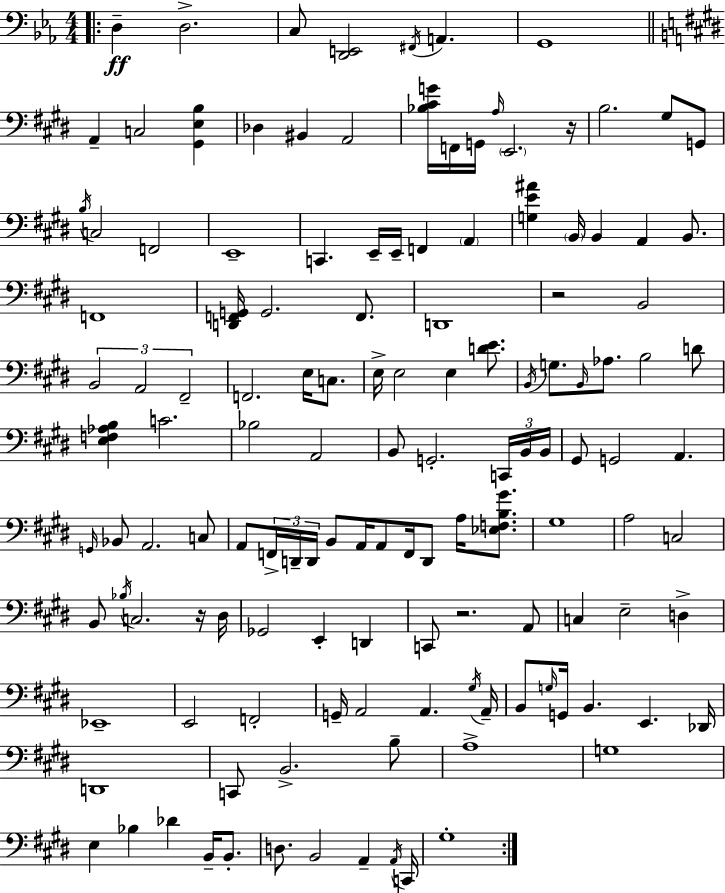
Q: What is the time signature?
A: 4/4